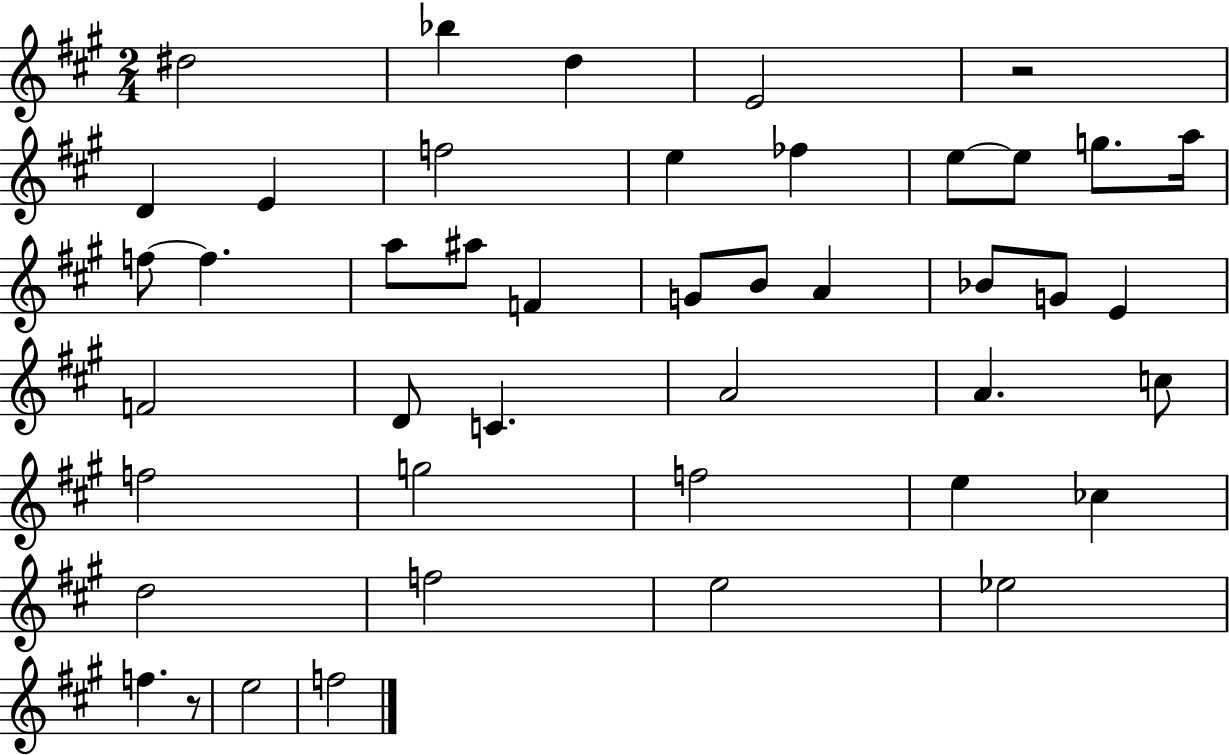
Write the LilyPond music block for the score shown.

{
  \clef treble
  \numericTimeSignature
  \time 2/4
  \key a \major
  dis''2 | bes''4 d''4 | e'2 | r2 | \break d'4 e'4 | f''2 | e''4 fes''4 | e''8~ e''8 g''8. a''16 | \break f''8~ f''4. | a''8 ais''8 f'4 | g'8 b'8 a'4 | bes'8 g'8 e'4 | \break f'2 | d'8 c'4. | a'2 | a'4. c''8 | \break f''2 | g''2 | f''2 | e''4 ces''4 | \break d''2 | f''2 | e''2 | ees''2 | \break f''4. r8 | e''2 | f''2 | \bar "|."
}